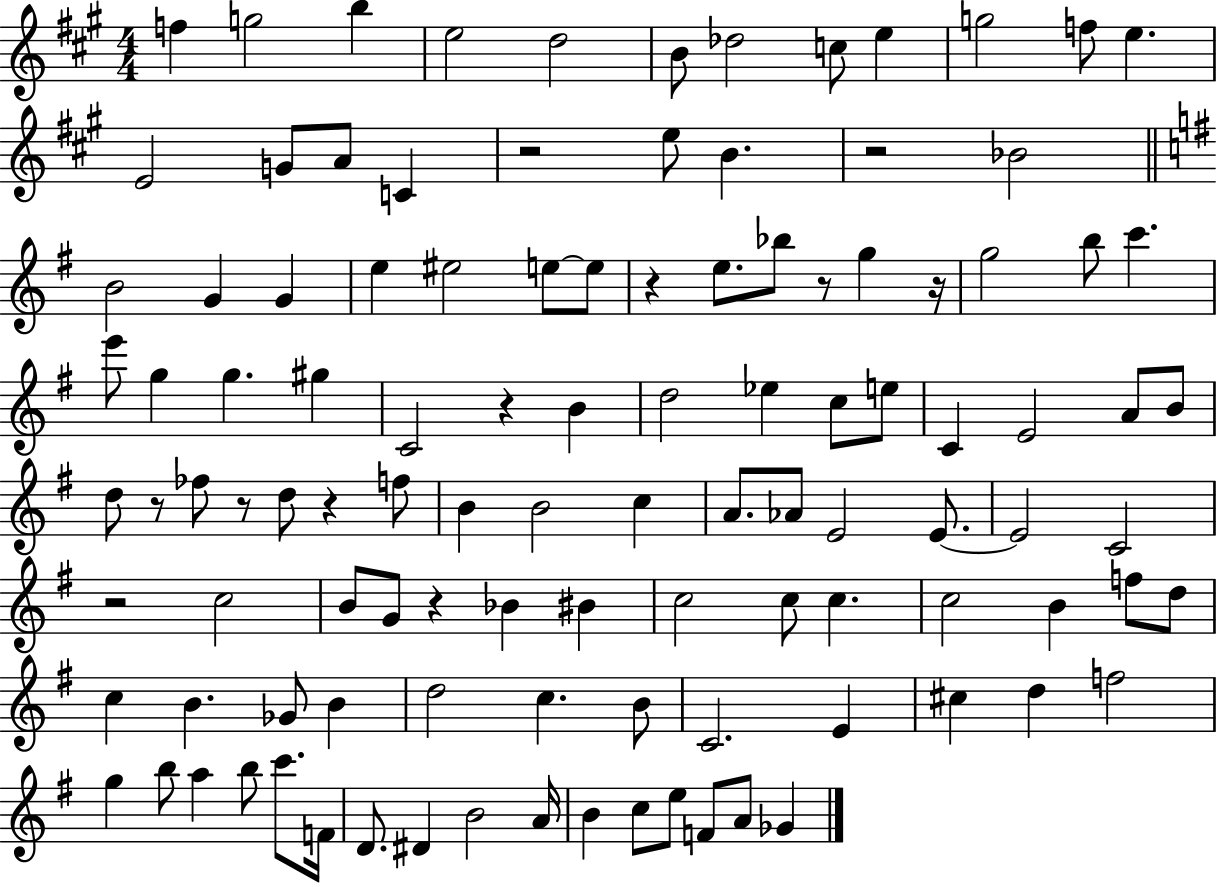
X:1
T:
M:4/4
L:1/8
K:A
=f2 =g4 b2 | e4 d4 | B _d4 =c e2 | =g4 =f e3 |
E4 =G A =C2 | z4 e B3 | z4 _B4 ||
K:Em
B4 G2 G2 | e2 ^e4 =e- =e | z2 e3/2 _b z g2 z/2 | g4 b c'3 |
e' g2 g3 ^g2 | C4 z2 B2 | d4 _e2 c =e | C2 E4 A B |
d z _f z d z2 =f | B2 B4 c2 | A3/2 _A E4 E3/2- | E4 C4 |
z4 c4 | B G z2 _B2 ^B2 | c4 c c3 | c4 B2 =f d |
c2 B3 _G B2 | d4 c3 B | C6 E2 | ^c2 d2 =f4 |
g2 b a2 b c'3/2 =F/2 | D3/2 ^D2 B4 A/2 | B2 c e =F A _G2 |]